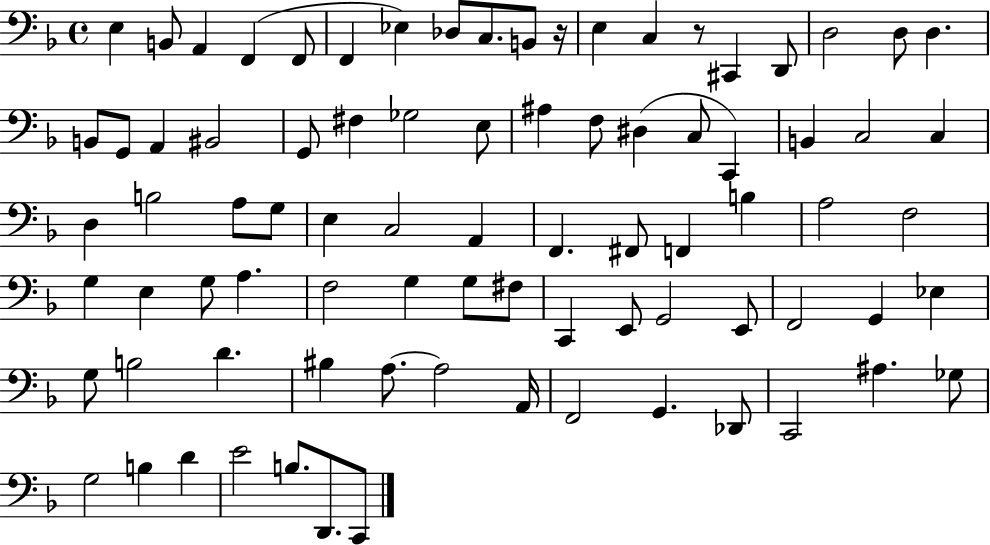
E3/q B2/e A2/q F2/q F2/e F2/q Eb3/q Db3/e C3/e. B2/e R/s E3/q C3/q R/e C#2/q D2/e D3/h D3/e D3/q. B2/e G2/e A2/q B#2/h G2/e F#3/q Gb3/h E3/e A#3/q F3/e D#3/q C3/e C2/q B2/q C3/h C3/q D3/q B3/h A3/e G3/e E3/q C3/h A2/q F2/q. F#2/e F2/q B3/q A3/h F3/h G3/q E3/q G3/e A3/q. F3/h G3/q G3/e F#3/e C2/q E2/e G2/h E2/e F2/h G2/q Eb3/q G3/e B3/h D4/q. B#3/q A3/e. A3/h A2/s F2/h G2/q. Db2/e C2/h A#3/q. Gb3/e G3/h B3/q D4/q E4/h B3/e. D2/e. C2/e